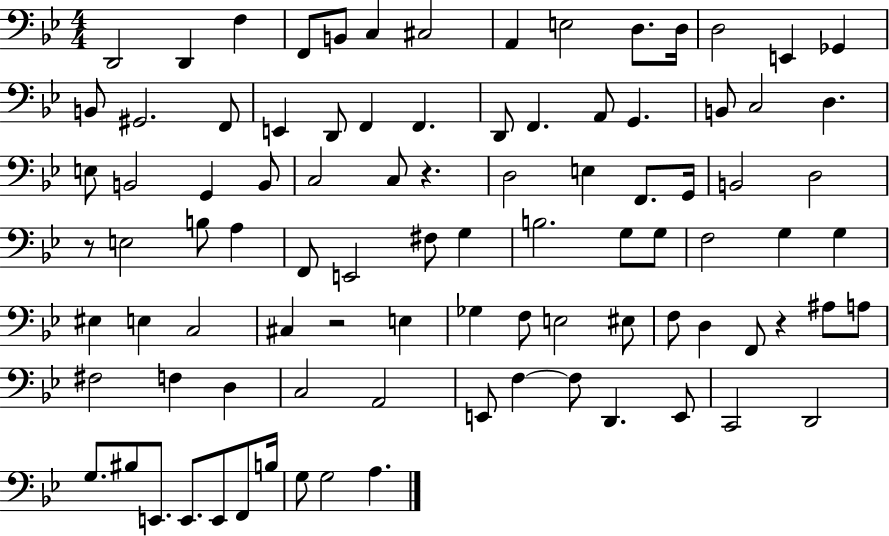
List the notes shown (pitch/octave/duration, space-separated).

D2/h D2/q F3/q F2/e B2/e C3/q C#3/h A2/q E3/h D3/e. D3/s D3/h E2/q Gb2/q B2/e G#2/h. F2/e E2/q D2/e F2/q F2/q. D2/e F2/q. A2/e G2/q. B2/e C3/h D3/q. E3/e B2/h G2/q B2/e C3/h C3/e R/q. D3/h E3/q F2/e. G2/s B2/h D3/h R/e E3/h B3/e A3/q F2/e E2/h F#3/e G3/q B3/h. G3/e G3/e F3/h G3/q G3/q E#3/q E3/q C3/h C#3/q R/h E3/q Gb3/q F3/e E3/h E#3/e F3/e D3/q F2/e R/q A#3/e A3/e F#3/h F3/q D3/q C3/h A2/h E2/e F3/q F3/e D2/q. E2/e C2/h D2/h G3/e. B#3/e E2/e. E2/e. E2/e F2/e B3/s G3/e G3/h A3/q.